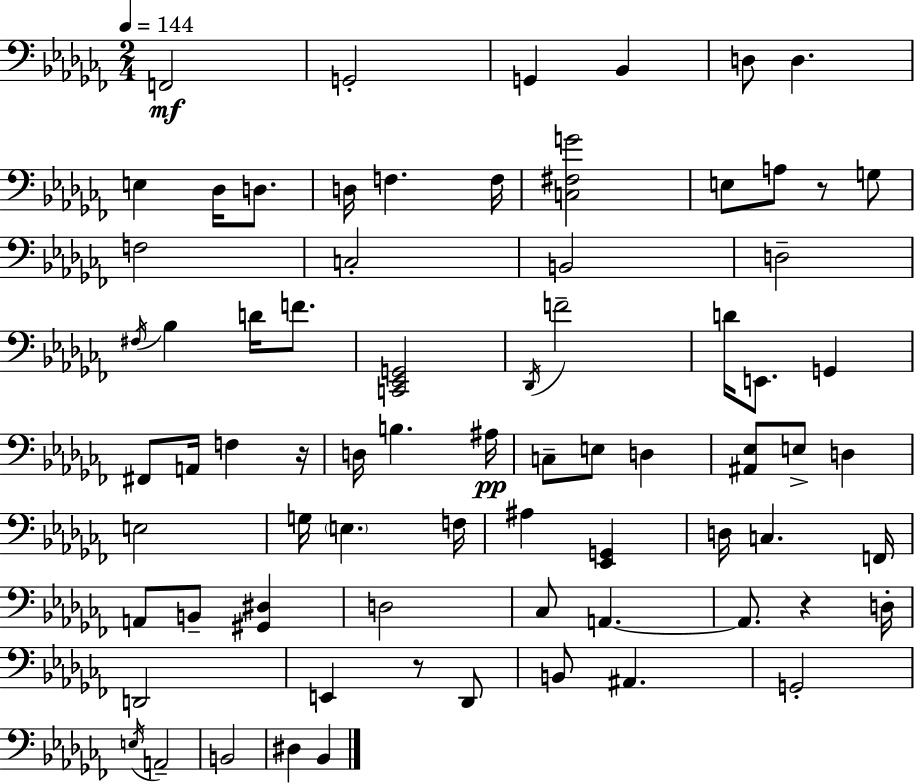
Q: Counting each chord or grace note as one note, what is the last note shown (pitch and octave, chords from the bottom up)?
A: Bb2